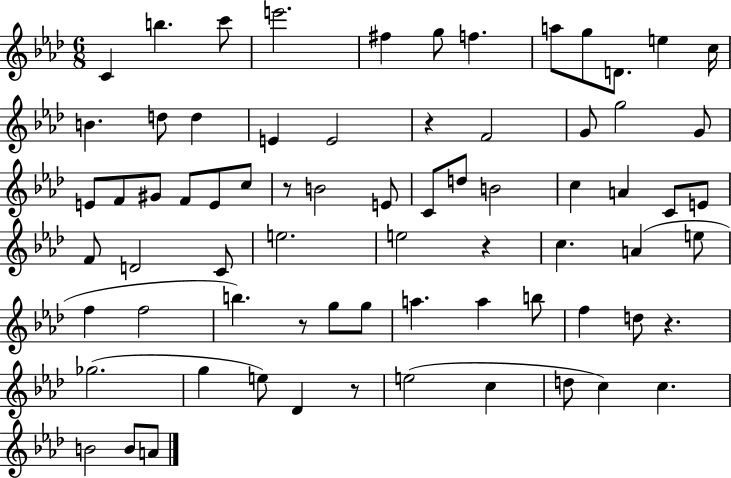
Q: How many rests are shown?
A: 6